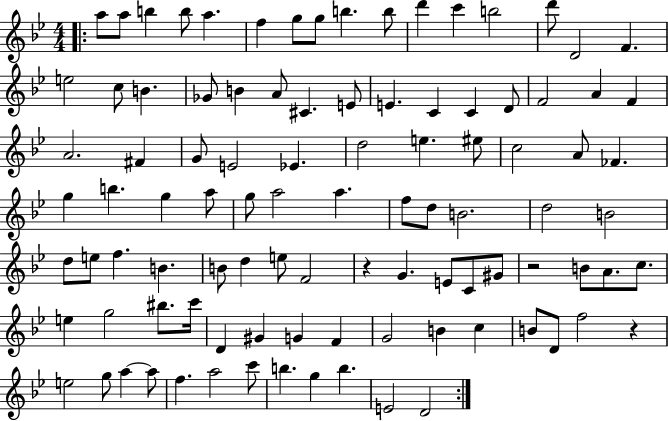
{
  \clef treble
  \numericTimeSignature
  \time 4/4
  \key bes \major
  \repeat volta 2 { \bar ".|:" a''8 a''8 b''4 b''8 a''4. | f''4 g''8 g''8 b''4. b''8 | d'''4 c'''4 b''2 | d'''8 d'2 f'4. | \break e''2 c''8 b'4. | ges'8 b'4 a'8 cis'4. e'8 | e'4. c'4 c'4 d'8 | f'2 a'4 f'4 | \break a'2. fis'4 | g'8 e'2 ees'4. | d''2 e''4. eis''8 | c''2 a'8 fes'4. | \break g''4 b''4. g''4 a''8 | g''8 a''2 a''4. | f''8 d''8 b'2. | d''2 b'2 | \break d''8 e''8 f''4. b'4. | b'8 d''4 e''8 f'2 | r4 g'4. e'8 c'8 gis'8 | r2 b'8 a'8. c''8. | \break e''4 g''2 bis''8. c'''16 | d'4 gis'4 g'4 f'4 | g'2 b'4 c''4 | b'8 d'8 f''2 r4 | \break e''2 g''8 a''4~ a''8 | f''4. a''2 c'''8 | b''4. g''4 b''4. | e'2 d'2 | \break }
}